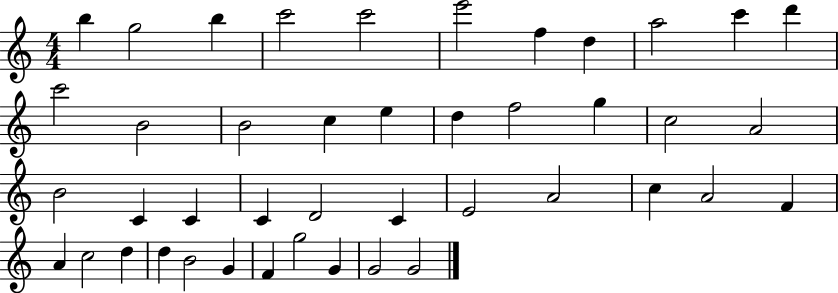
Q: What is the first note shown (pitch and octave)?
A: B5